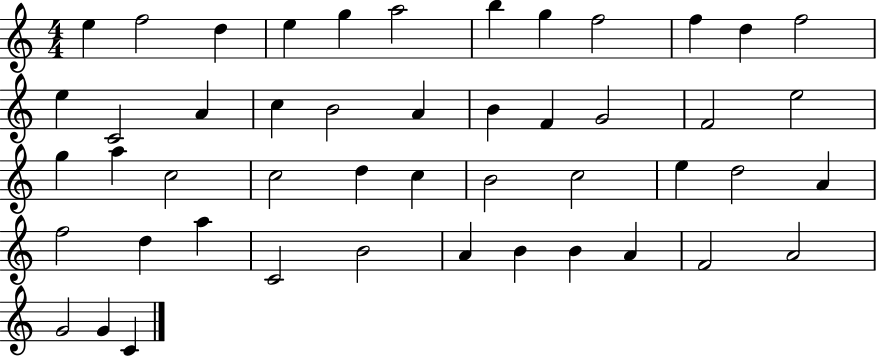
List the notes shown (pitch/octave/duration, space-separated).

E5/q F5/h D5/q E5/q G5/q A5/h B5/q G5/q F5/h F5/q D5/q F5/h E5/q C4/h A4/q C5/q B4/h A4/q B4/q F4/q G4/h F4/h E5/h G5/q A5/q C5/h C5/h D5/q C5/q B4/h C5/h E5/q D5/h A4/q F5/h D5/q A5/q C4/h B4/h A4/q B4/q B4/q A4/q F4/h A4/h G4/h G4/q C4/q